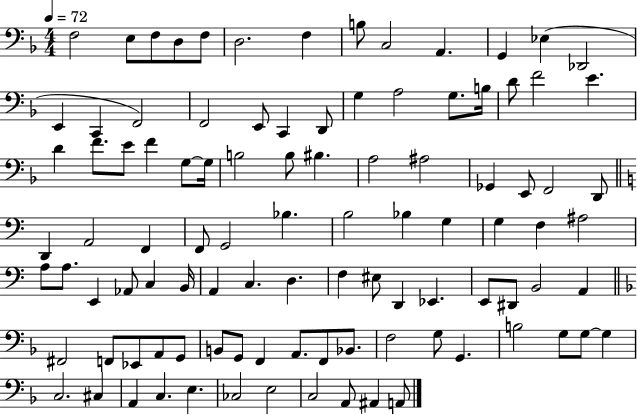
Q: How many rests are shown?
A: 0